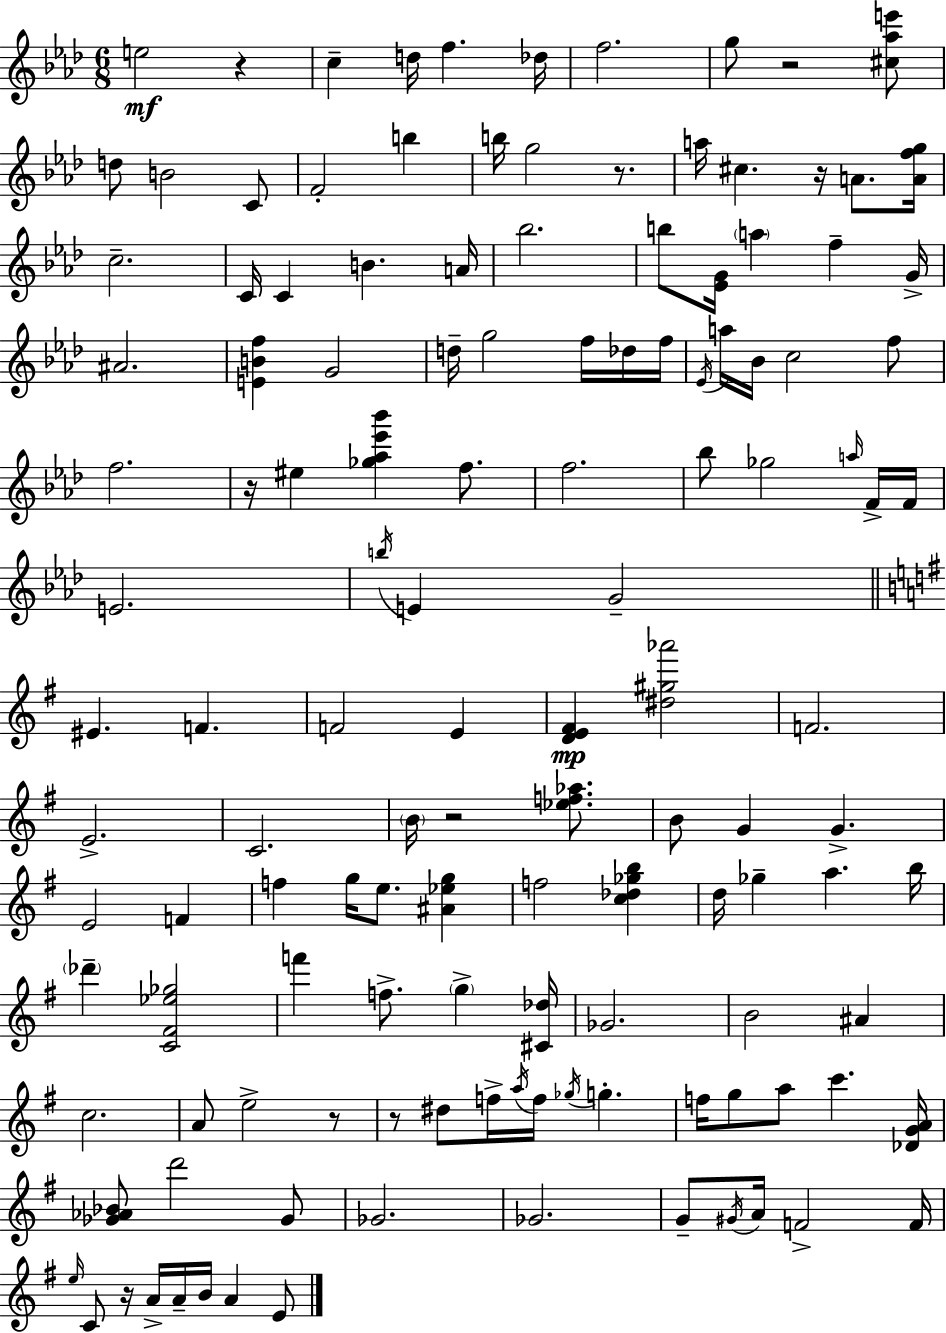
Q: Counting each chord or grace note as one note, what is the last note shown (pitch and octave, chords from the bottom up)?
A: E4